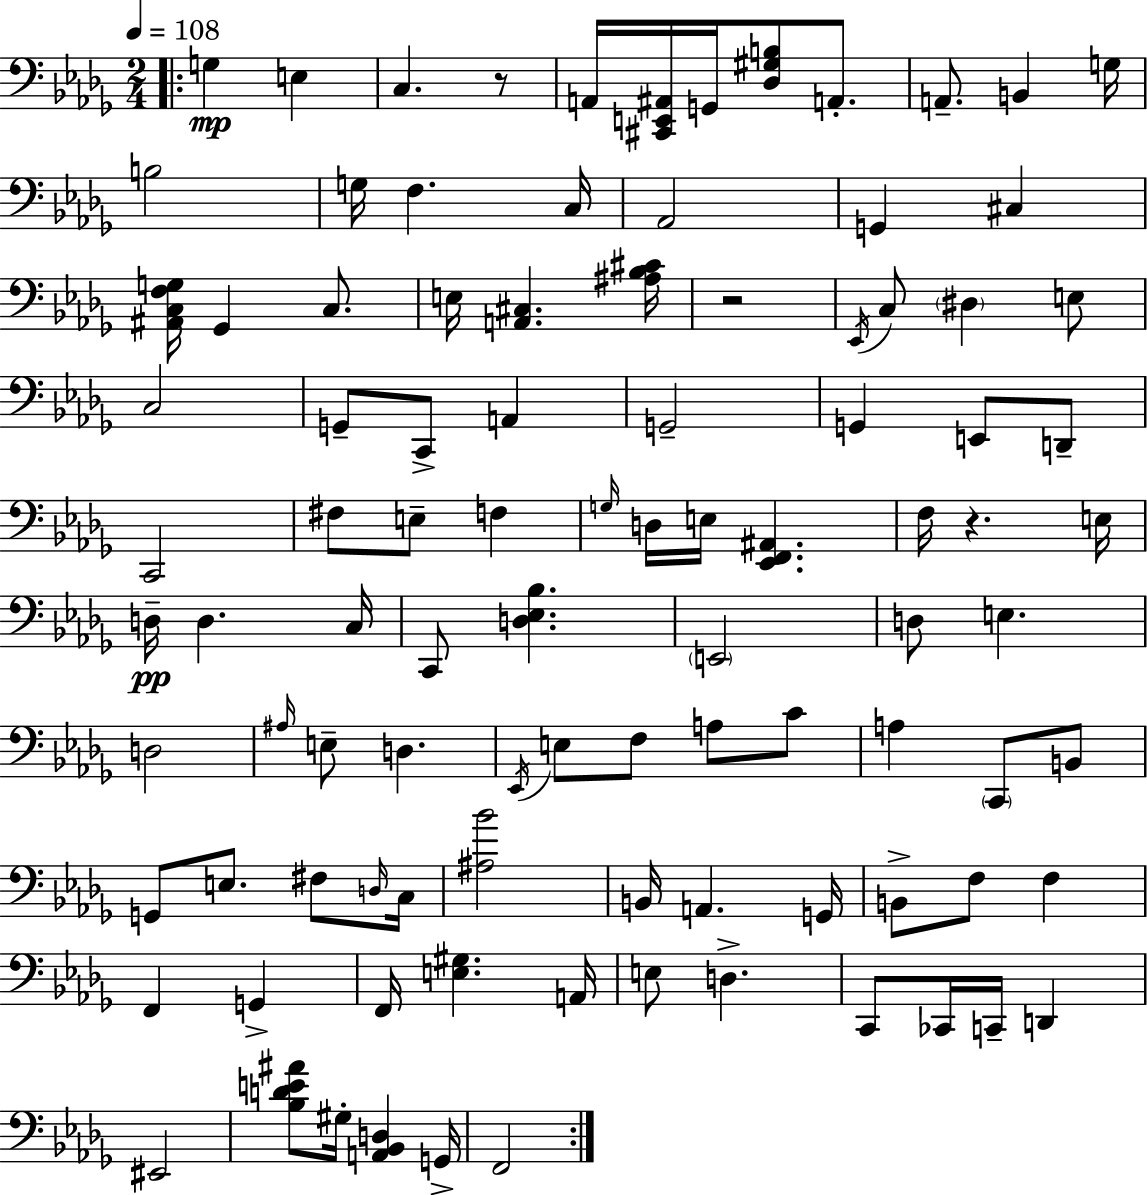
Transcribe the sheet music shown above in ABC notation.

X:1
T:
M:2/4
L:1/8
Q:1/4=108
K:Bbm clef=bass
|: !mp!=G,2 =E,2 | C,3 z | =A,,/2 [^C,,=E,,^A,,]/2 =G,,/2 [D,^G,=B,] .=A,,3/2 | !tenuto!=A,,3/2 =B,,2 =G,/2 |
=B,4 | =G,/2 F,3 C,/2 | A,,4 | =G,,2 ^C,2 |
[^A,,C,F,=G,]/2 _G,,2 C,3/2 | =E,/2 [=A,,^C,]3 [^A,B,^C]/2 | z4 | {/E,,/2} C, ^D,2 =E, |
C,4 | !tenuto!=G,, !accent!C,, =A,,2 | !tenuto!=G,,4 | =G,,2 =E,, !tenuto!=D,, |
C,,4 | ^F, !tenuto!=E, =F,2 | {=G,/2} =D,/2 =E,/2 [_E,,F,,^A,,]3 | F,/2 z3 =E,/2 |
!pp!!tenuto!=D,/2 =D,3 C,/2 | C,, [=D,E,B,]3 | =E,,4 | =D, =E,3 |
=D,4 | {^A,/2} !tenuto!=E, =D,3 | {/E,,/2} =E, F, =A, C | =A,2 C,, =B,, |
=G,, =E,3/2 ^F, {=D,/2} C,/2 | [^A,B]4 | =B,,/2 =A,,3 =G,,/2 | !accent!=B,, F, F,2 |
F,,2 !accent!=G,,2 | F,,/2 [=E,^G,]3 =A,,/2 | =E, !accent!=D,3 | C,, _C,,/2 !tenuto!=C,,/2 =D,,2 |
^E,,4 | [B,=D=E^A] .^G,/2 [=A,,B,,=D,]2 !accent!=G,,/2 | F,,4 :|